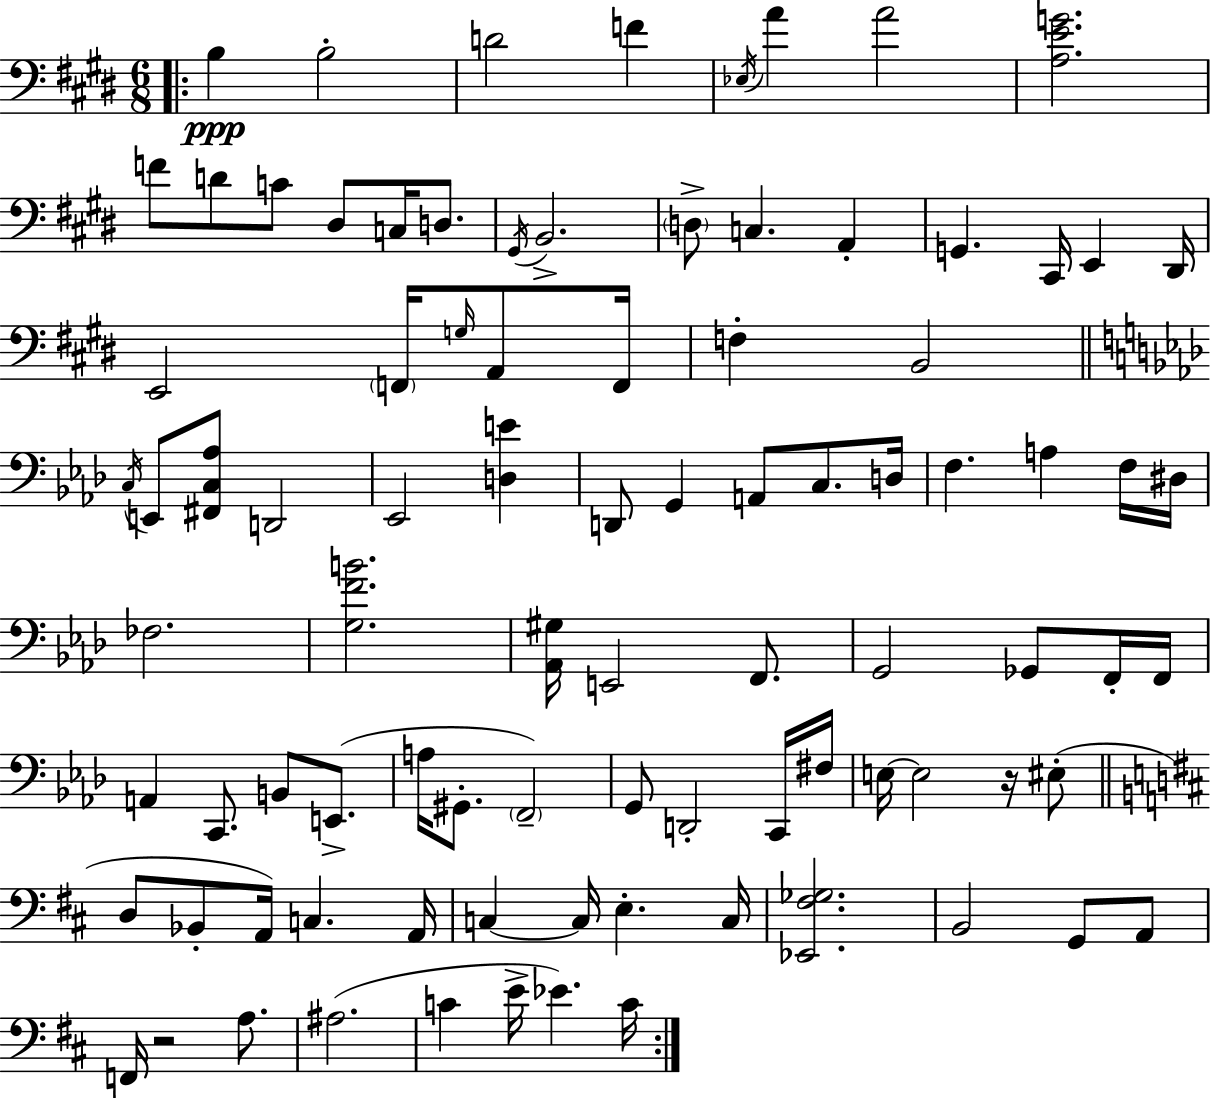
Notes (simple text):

B3/q B3/h D4/h F4/q {Eb3/s} A4/q A4/h [A3,E4,G4]/h. F4/e D4/e C4/e D#3/e C3/s D3/e. {G#2/s} B2/h. D3/e C3/q. A2/q G2/q. C#2/s E2/q D#2/s E2/h F2/s {G3/s} A2/e F2/s F3/q B2/h {C3/s} E2/e [F#2,C3,Ab3]/e D2/h Eb2/h [D3,E4]/q D2/e G2/q A2/e C3/e. D3/s F3/q. A3/q F3/s D#3/s Fb3/h. [G3,F4,B4]/h. [Ab2,G#3]/s E2/h F2/e. G2/h Gb2/e F2/s F2/s A2/q C2/e. B2/e E2/e. A3/s G#2/e. F2/h G2/e D2/h C2/s F#3/s E3/s E3/h R/s E#3/e D3/e Bb2/e A2/s C3/q. A2/s C3/q C3/s E3/q. C3/s [Eb2,F#3,Gb3]/h. B2/h G2/e A2/e F2/s R/h A3/e. A#3/h. C4/q E4/s Eb4/q. C4/s